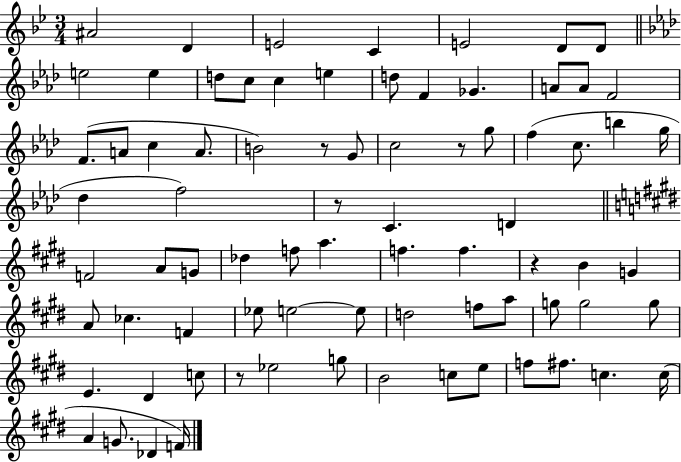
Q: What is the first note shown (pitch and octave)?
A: A#4